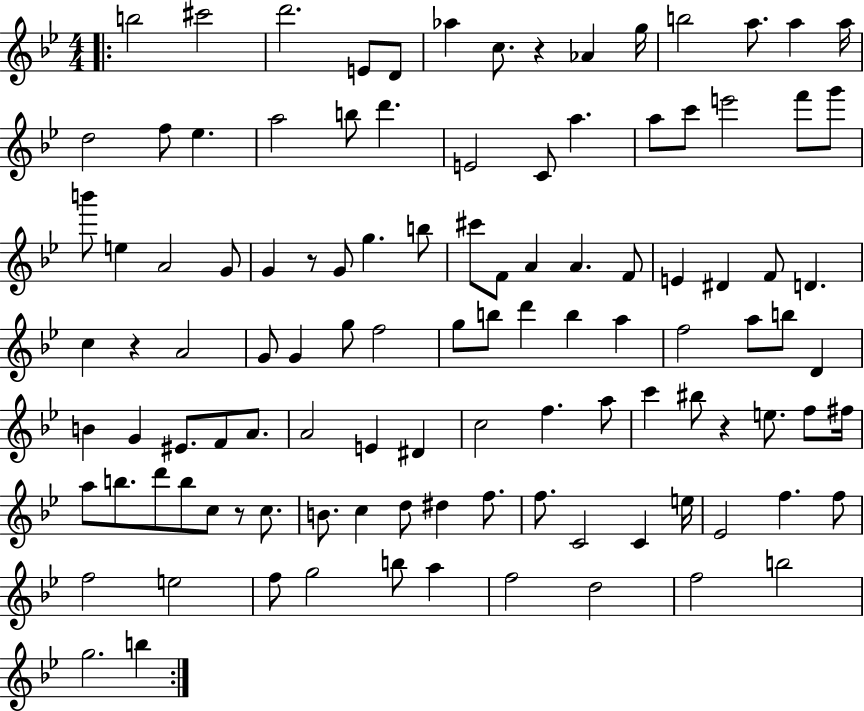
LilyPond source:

{
  \clef treble
  \numericTimeSignature
  \time 4/4
  \key bes \major
  \repeat volta 2 { \bar ".|:" b''2 cis'''2 | d'''2. e'8 d'8 | aes''4 c''8. r4 aes'4 g''16 | b''2 a''8. a''4 a''16 | \break d''2 f''8 ees''4. | a''2 b''8 d'''4. | e'2 c'8 a''4. | a''8 c'''8 e'''2 f'''8 g'''8 | \break b'''8 e''4 a'2 g'8 | g'4 r8 g'8 g''4. b''8 | cis'''8 f'8 a'4 a'4. f'8 | e'4 dis'4 f'8 d'4. | \break c''4 r4 a'2 | g'8 g'4 g''8 f''2 | g''8 b''8 d'''4 b''4 a''4 | f''2 a''8 b''8 d'4 | \break b'4 g'4 eis'8. f'8 a'8. | a'2 e'4 dis'4 | c''2 f''4. a''8 | c'''4 bis''8 r4 e''8. f''8 fis''16 | \break a''8 b''8. d'''8 b''8 c''8 r8 c''8. | b'8. c''4 d''8 dis''4 f''8. | f''8. c'2 c'4 e''16 | ees'2 f''4. f''8 | \break f''2 e''2 | f''8 g''2 b''8 a''4 | f''2 d''2 | f''2 b''2 | \break g''2. b''4 | }
}